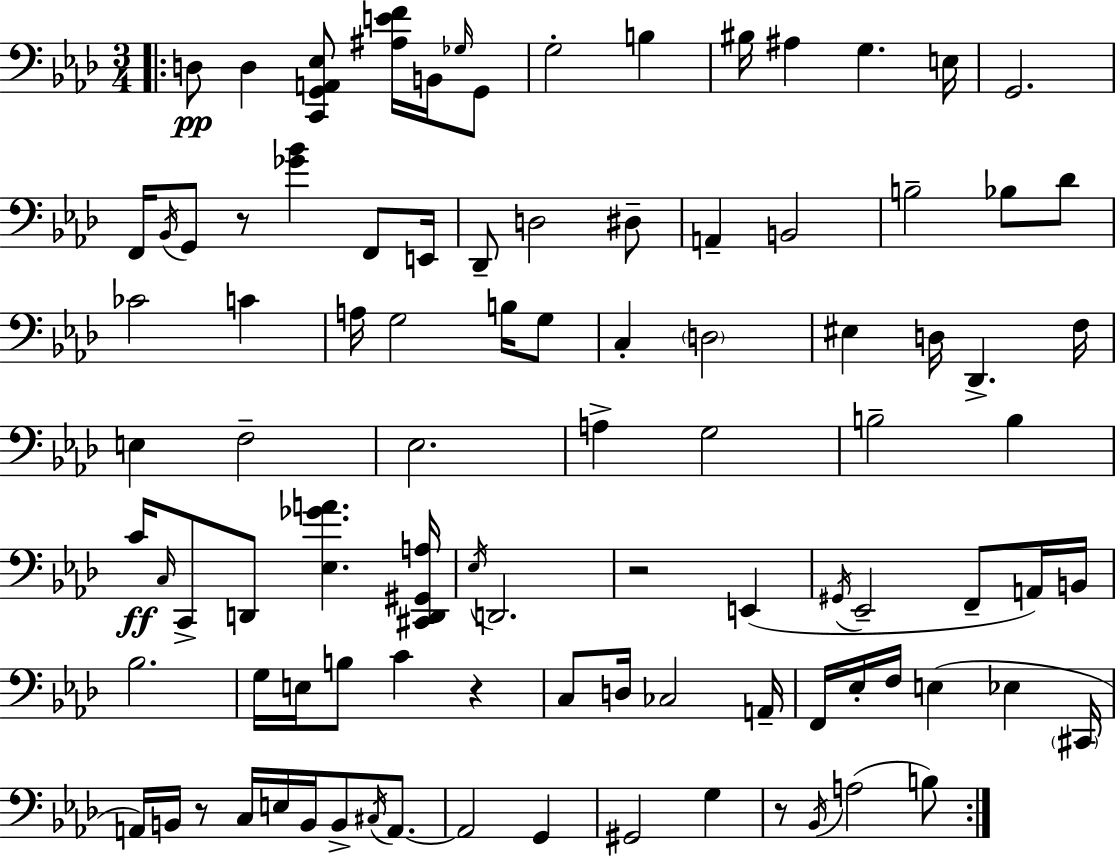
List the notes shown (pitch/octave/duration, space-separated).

D3/e D3/q [C2,G2,A2,Eb3]/e [A#3,E4,F4]/s B2/s {Gb3/s} G2/e G3/h B3/q B#3/s A#3/q G3/q. E3/s G2/h. F2/s {Bb2/s} G2/e R/e [Gb4,Bb4]/q F2/e E2/s Db2/e D3/h D#3/e A2/q B2/h B3/h Bb3/e Db4/e Cb4/h C4/q A3/s G3/h B3/s G3/e C3/q D3/h E#3/q D3/s Db2/q. F3/s E3/q F3/h Eb3/h. A3/q G3/h B3/h B3/q C4/s {C3/s} C2/e D2/e [Eb3,Gb4,A4]/q. [C#2,D2,G#2,A3]/s {Eb3/s} D2/h. R/h E2/q {G#2/s} Eb2/h F2/e A2/s B2/s Bb3/h. G3/s E3/s B3/e C4/q R/q C3/e D3/s Cb3/h A2/s F2/s Eb3/s F3/s E3/q Eb3/q C#2/s A2/s B2/s R/e C3/s E3/s B2/s B2/e {C#3/s} A2/e. A2/h G2/q G#2/h G3/q R/e {Bb2/s} A3/h B3/e